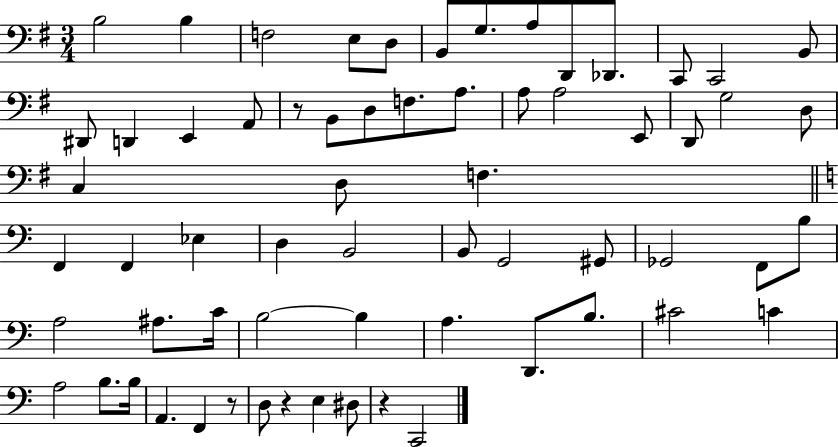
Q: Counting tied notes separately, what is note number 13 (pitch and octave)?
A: B2